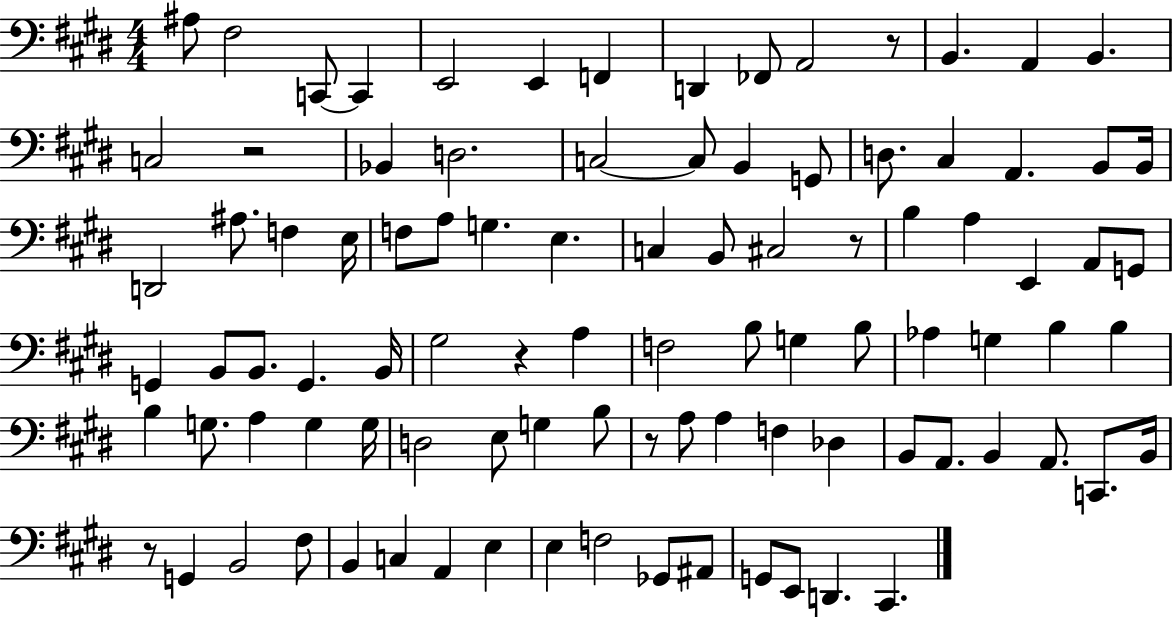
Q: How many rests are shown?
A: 6